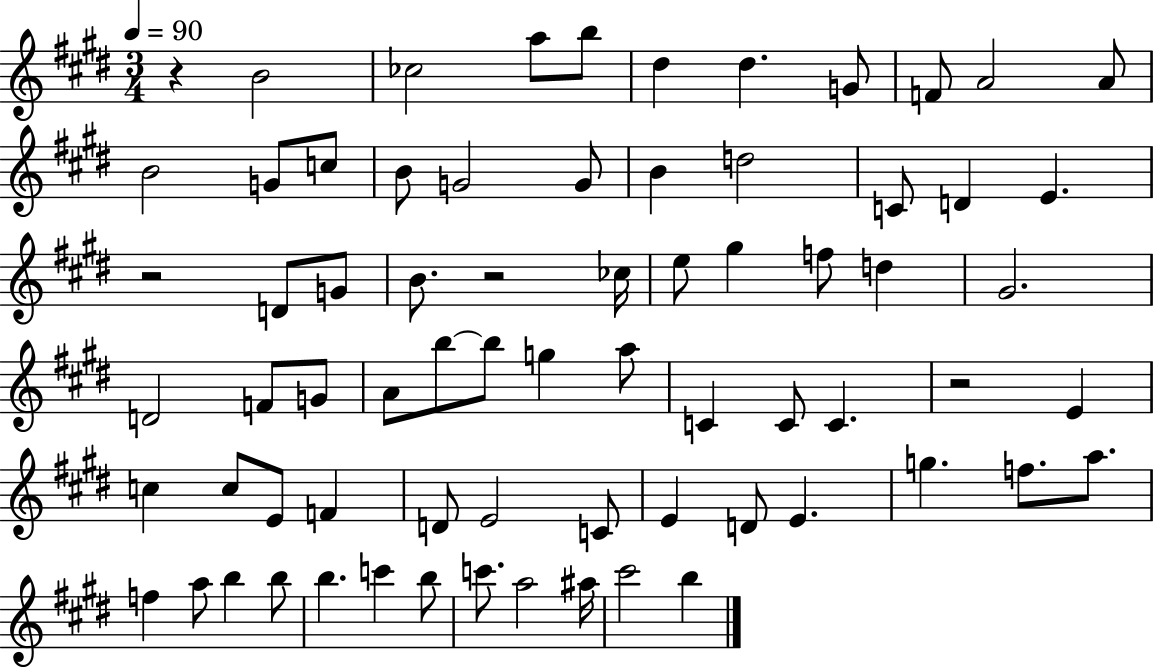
{
  \clef treble
  \numericTimeSignature
  \time 3/4
  \key e \major
  \tempo 4 = 90
  r4 b'2 | ces''2 a''8 b''8 | dis''4 dis''4. g'8 | f'8 a'2 a'8 | \break b'2 g'8 c''8 | b'8 g'2 g'8 | b'4 d''2 | c'8 d'4 e'4. | \break r2 d'8 g'8 | b'8. r2 ces''16 | e''8 gis''4 f''8 d''4 | gis'2. | \break d'2 f'8 g'8 | a'8 b''8~ b''8 g''4 a''8 | c'4 c'8 c'4. | r2 e'4 | \break c''4 c''8 e'8 f'4 | d'8 e'2 c'8 | e'4 d'8 e'4. | g''4. f''8. a''8. | \break f''4 a''8 b''4 b''8 | b''4. c'''4 b''8 | c'''8. a''2 ais''16 | cis'''2 b''4 | \break \bar "|."
}